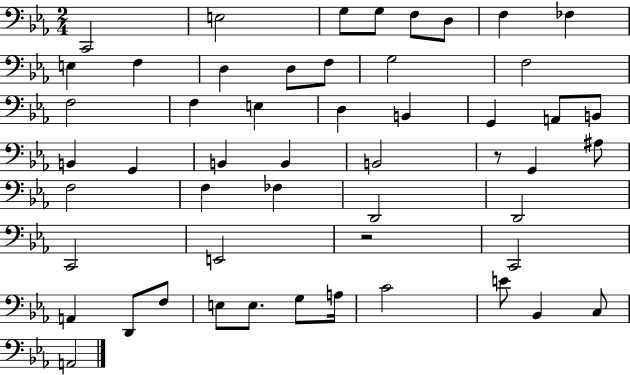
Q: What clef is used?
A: bass